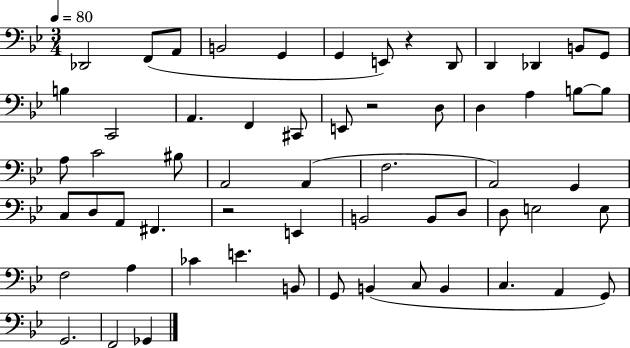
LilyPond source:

{
  \clef bass
  \numericTimeSignature
  \time 3/4
  \key bes \major
  \tempo 4 = 80
  des,2 f,8( a,8 | b,2 g,4 | g,4 e,8) r4 d,8 | d,4 des,4 b,8 g,8 | \break b4 c,2 | a,4. f,4 cis,8 | e,8 r2 d8 | d4 a4 b8~ b8 | \break a8 c'2 bis8 | a,2 a,4( | f2. | a,2) g,4 | \break c8 d8 a,8 fis,4. | r2 e,4 | b,2 b,8 d8 | d8 e2 e8 | \break f2 a4 | ces'4 e'4. b,8 | g,8 b,4( c8 b,4 | c4. a,4 g,8) | \break g,2. | f,2 ges,4 | \bar "|."
}